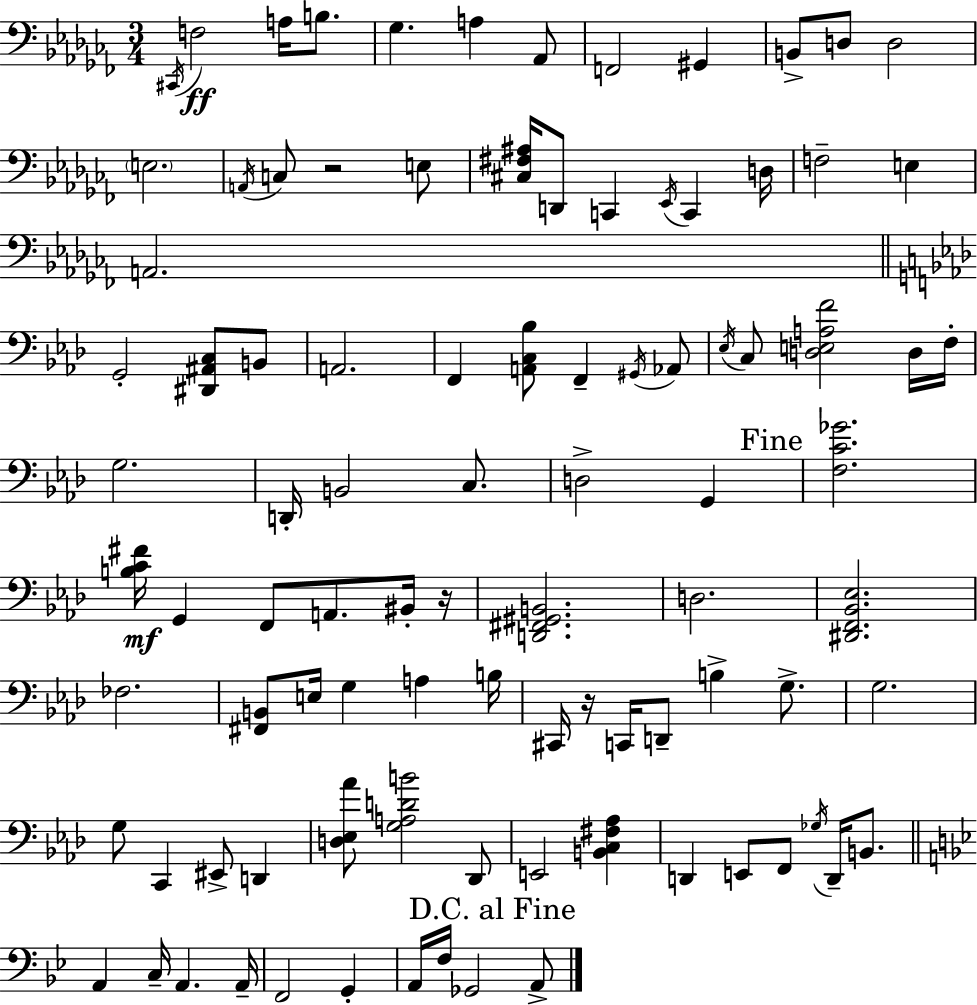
{
  \clef bass
  \numericTimeSignature
  \time 3/4
  \key aes \minor
  \acciaccatura { cis,16 }\ff f2 a16 b8. | ges4. a4 aes,8 | f,2 gis,4 | b,8-> d8 d2 | \break \parenthesize e2. | \acciaccatura { a,16 } c8 r2 e8 | <cis fis ais>16 d,8 c,4 \acciaccatura { ees,16 } c,4 d16 | f2-- e4 | \break a,2. | \bar "||" \break \key f \minor g,2-. <dis, ais, c>8 b,8 | a,2. | f,4 <a, c bes>8 f,4-- \acciaccatura { gis,16 } aes,8 | \acciaccatura { ees16 } c8 <d e a f'>2 d16 f16-. | \break g2. | d,16-. b,2 c8. | d2-> g,4 | \once \override Score.RehearsalMark.break-visibility = #begin-of-line-invisible \once \override Score.RehearsalMark.self-alignment-X = #RIGHT \mark "Fine" <f c' ges'>2. | \break <b c' fis'>16\mf g,4 f,8 a,8. bis,16-. r16 | <d, fis, gis, b,>2. | d2. | <dis, f, bes, ees>2. | \break fes2. | <fis, b,>8 e16 g4 a4 b16 | cis,16 r16 c,16 d,8-- b4-> g8.-> | g2. | \break g8 c,4 eis,8-> d,4 | <d ees aes'>8 <g a d' b'>2 des,8 | e,2 <b, c fis aes>4 | d,4 e,8 f,8 \acciaccatura { ges16 } d,16-- b,8. | \break \bar "||" \break \key g \minor a,4 c16-- a,4. a,16-- | f,2 g,4-. | a,16 f16 ges,2 a,8-> | \once \override Score.RehearsalMark.break-visibility = #begin-of-line-invisible \once \override Score.RehearsalMark.self-alignment-X = #RIGHT \mark "D.C. al Fine" \bar "|."
}